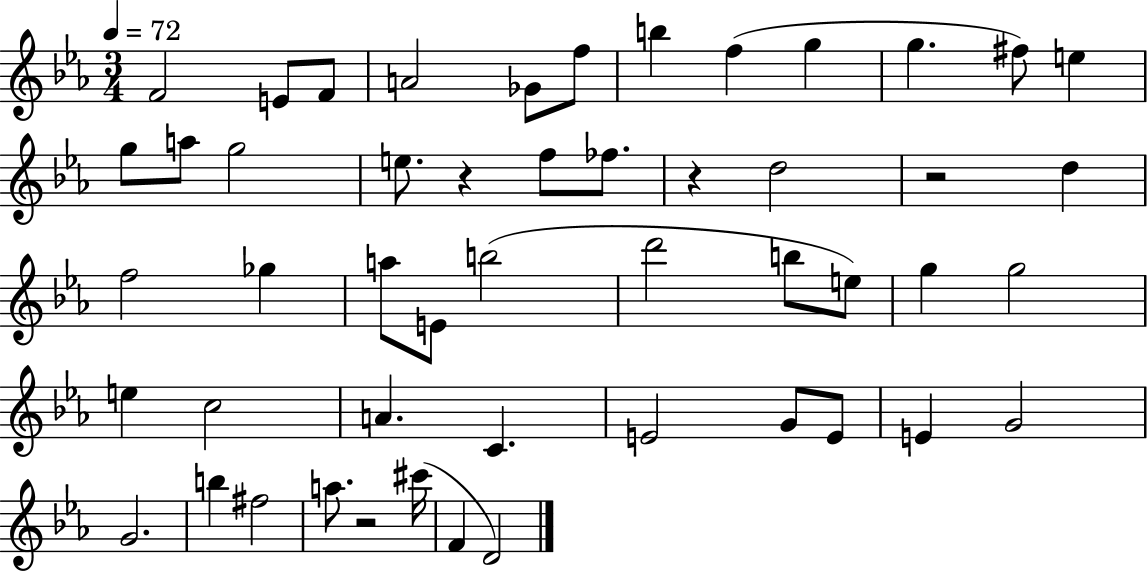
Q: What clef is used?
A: treble